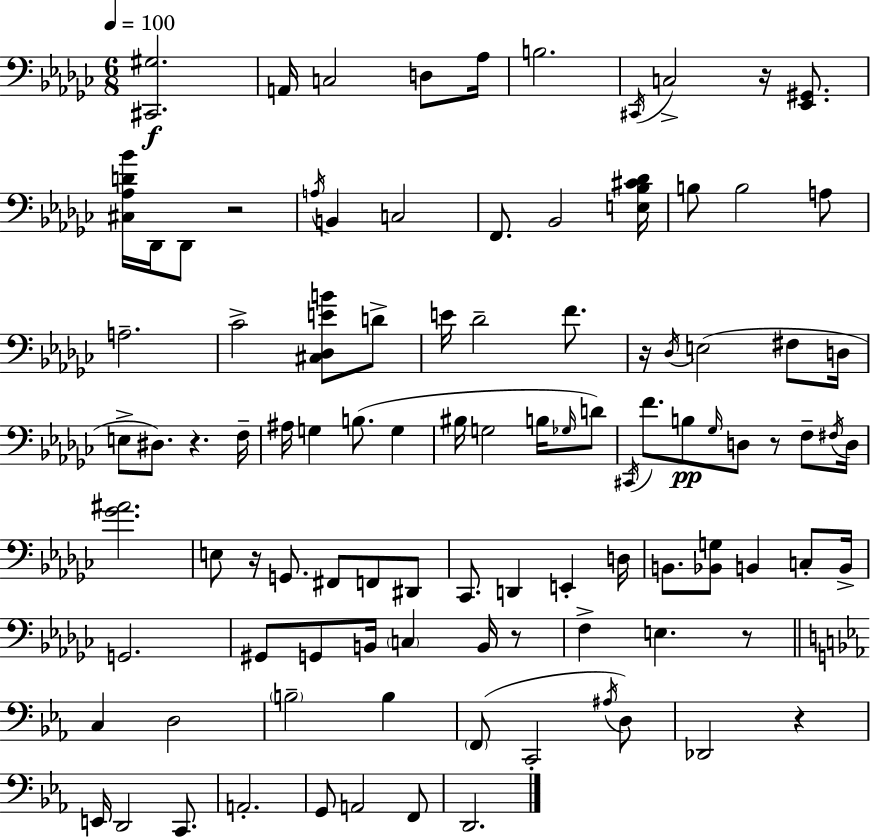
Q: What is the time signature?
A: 6/8